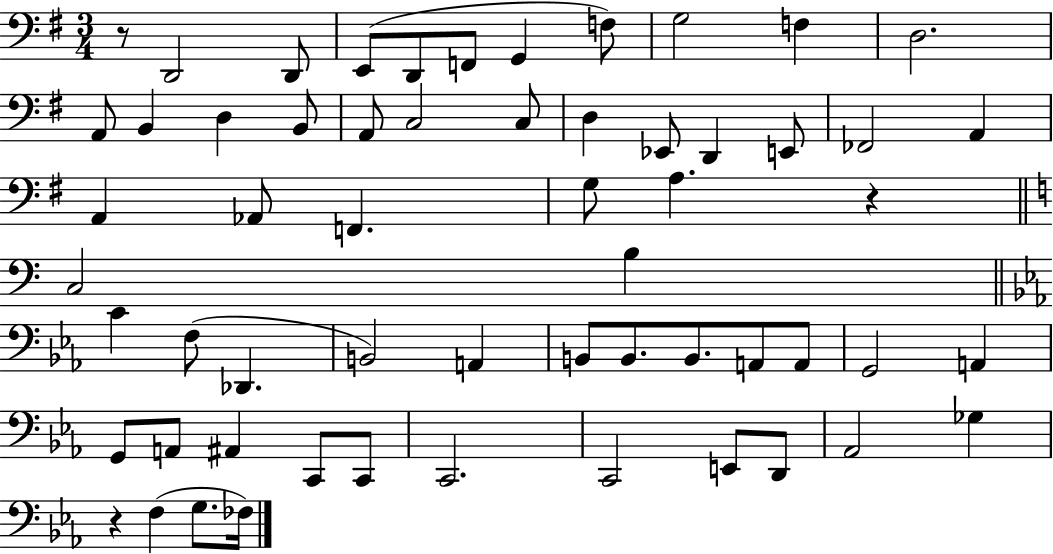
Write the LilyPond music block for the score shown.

{
  \clef bass
  \numericTimeSignature
  \time 3/4
  \key g \major
  r8 d,2 d,8 | e,8( d,8 f,8 g,4 f8) | g2 f4 | d2. | \break a,8 b,4 d4 b,8 | a,8 c2 c8 | d4 ees,8 d,4 e,8 | fes,2 a,4 | \break a,4 aes,8 f,4. | g8 a4. r4 | \bar "||" \break \key a \minor c2 b4 | \bar "||" \break \key c \minor c'4 f8( des,4. | b,2) a,4 | b,8 b,8. b,8. a,8 a,8 | g,2 a,4 | \break g,8 a,8 ais,4 c,8 c,8 | c,2. | c,2 e,8 d,8 | aes,2 ges4 | \break r4 f4( g8. fes16) | \bar "|."
}